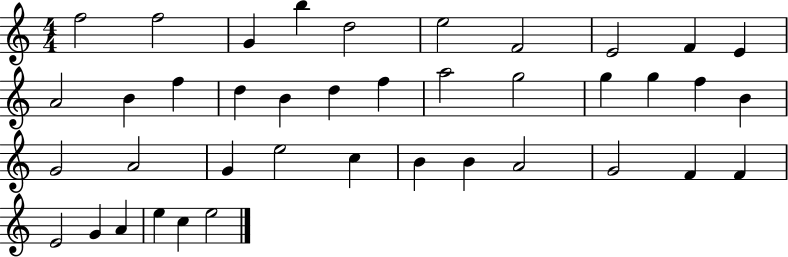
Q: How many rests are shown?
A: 0